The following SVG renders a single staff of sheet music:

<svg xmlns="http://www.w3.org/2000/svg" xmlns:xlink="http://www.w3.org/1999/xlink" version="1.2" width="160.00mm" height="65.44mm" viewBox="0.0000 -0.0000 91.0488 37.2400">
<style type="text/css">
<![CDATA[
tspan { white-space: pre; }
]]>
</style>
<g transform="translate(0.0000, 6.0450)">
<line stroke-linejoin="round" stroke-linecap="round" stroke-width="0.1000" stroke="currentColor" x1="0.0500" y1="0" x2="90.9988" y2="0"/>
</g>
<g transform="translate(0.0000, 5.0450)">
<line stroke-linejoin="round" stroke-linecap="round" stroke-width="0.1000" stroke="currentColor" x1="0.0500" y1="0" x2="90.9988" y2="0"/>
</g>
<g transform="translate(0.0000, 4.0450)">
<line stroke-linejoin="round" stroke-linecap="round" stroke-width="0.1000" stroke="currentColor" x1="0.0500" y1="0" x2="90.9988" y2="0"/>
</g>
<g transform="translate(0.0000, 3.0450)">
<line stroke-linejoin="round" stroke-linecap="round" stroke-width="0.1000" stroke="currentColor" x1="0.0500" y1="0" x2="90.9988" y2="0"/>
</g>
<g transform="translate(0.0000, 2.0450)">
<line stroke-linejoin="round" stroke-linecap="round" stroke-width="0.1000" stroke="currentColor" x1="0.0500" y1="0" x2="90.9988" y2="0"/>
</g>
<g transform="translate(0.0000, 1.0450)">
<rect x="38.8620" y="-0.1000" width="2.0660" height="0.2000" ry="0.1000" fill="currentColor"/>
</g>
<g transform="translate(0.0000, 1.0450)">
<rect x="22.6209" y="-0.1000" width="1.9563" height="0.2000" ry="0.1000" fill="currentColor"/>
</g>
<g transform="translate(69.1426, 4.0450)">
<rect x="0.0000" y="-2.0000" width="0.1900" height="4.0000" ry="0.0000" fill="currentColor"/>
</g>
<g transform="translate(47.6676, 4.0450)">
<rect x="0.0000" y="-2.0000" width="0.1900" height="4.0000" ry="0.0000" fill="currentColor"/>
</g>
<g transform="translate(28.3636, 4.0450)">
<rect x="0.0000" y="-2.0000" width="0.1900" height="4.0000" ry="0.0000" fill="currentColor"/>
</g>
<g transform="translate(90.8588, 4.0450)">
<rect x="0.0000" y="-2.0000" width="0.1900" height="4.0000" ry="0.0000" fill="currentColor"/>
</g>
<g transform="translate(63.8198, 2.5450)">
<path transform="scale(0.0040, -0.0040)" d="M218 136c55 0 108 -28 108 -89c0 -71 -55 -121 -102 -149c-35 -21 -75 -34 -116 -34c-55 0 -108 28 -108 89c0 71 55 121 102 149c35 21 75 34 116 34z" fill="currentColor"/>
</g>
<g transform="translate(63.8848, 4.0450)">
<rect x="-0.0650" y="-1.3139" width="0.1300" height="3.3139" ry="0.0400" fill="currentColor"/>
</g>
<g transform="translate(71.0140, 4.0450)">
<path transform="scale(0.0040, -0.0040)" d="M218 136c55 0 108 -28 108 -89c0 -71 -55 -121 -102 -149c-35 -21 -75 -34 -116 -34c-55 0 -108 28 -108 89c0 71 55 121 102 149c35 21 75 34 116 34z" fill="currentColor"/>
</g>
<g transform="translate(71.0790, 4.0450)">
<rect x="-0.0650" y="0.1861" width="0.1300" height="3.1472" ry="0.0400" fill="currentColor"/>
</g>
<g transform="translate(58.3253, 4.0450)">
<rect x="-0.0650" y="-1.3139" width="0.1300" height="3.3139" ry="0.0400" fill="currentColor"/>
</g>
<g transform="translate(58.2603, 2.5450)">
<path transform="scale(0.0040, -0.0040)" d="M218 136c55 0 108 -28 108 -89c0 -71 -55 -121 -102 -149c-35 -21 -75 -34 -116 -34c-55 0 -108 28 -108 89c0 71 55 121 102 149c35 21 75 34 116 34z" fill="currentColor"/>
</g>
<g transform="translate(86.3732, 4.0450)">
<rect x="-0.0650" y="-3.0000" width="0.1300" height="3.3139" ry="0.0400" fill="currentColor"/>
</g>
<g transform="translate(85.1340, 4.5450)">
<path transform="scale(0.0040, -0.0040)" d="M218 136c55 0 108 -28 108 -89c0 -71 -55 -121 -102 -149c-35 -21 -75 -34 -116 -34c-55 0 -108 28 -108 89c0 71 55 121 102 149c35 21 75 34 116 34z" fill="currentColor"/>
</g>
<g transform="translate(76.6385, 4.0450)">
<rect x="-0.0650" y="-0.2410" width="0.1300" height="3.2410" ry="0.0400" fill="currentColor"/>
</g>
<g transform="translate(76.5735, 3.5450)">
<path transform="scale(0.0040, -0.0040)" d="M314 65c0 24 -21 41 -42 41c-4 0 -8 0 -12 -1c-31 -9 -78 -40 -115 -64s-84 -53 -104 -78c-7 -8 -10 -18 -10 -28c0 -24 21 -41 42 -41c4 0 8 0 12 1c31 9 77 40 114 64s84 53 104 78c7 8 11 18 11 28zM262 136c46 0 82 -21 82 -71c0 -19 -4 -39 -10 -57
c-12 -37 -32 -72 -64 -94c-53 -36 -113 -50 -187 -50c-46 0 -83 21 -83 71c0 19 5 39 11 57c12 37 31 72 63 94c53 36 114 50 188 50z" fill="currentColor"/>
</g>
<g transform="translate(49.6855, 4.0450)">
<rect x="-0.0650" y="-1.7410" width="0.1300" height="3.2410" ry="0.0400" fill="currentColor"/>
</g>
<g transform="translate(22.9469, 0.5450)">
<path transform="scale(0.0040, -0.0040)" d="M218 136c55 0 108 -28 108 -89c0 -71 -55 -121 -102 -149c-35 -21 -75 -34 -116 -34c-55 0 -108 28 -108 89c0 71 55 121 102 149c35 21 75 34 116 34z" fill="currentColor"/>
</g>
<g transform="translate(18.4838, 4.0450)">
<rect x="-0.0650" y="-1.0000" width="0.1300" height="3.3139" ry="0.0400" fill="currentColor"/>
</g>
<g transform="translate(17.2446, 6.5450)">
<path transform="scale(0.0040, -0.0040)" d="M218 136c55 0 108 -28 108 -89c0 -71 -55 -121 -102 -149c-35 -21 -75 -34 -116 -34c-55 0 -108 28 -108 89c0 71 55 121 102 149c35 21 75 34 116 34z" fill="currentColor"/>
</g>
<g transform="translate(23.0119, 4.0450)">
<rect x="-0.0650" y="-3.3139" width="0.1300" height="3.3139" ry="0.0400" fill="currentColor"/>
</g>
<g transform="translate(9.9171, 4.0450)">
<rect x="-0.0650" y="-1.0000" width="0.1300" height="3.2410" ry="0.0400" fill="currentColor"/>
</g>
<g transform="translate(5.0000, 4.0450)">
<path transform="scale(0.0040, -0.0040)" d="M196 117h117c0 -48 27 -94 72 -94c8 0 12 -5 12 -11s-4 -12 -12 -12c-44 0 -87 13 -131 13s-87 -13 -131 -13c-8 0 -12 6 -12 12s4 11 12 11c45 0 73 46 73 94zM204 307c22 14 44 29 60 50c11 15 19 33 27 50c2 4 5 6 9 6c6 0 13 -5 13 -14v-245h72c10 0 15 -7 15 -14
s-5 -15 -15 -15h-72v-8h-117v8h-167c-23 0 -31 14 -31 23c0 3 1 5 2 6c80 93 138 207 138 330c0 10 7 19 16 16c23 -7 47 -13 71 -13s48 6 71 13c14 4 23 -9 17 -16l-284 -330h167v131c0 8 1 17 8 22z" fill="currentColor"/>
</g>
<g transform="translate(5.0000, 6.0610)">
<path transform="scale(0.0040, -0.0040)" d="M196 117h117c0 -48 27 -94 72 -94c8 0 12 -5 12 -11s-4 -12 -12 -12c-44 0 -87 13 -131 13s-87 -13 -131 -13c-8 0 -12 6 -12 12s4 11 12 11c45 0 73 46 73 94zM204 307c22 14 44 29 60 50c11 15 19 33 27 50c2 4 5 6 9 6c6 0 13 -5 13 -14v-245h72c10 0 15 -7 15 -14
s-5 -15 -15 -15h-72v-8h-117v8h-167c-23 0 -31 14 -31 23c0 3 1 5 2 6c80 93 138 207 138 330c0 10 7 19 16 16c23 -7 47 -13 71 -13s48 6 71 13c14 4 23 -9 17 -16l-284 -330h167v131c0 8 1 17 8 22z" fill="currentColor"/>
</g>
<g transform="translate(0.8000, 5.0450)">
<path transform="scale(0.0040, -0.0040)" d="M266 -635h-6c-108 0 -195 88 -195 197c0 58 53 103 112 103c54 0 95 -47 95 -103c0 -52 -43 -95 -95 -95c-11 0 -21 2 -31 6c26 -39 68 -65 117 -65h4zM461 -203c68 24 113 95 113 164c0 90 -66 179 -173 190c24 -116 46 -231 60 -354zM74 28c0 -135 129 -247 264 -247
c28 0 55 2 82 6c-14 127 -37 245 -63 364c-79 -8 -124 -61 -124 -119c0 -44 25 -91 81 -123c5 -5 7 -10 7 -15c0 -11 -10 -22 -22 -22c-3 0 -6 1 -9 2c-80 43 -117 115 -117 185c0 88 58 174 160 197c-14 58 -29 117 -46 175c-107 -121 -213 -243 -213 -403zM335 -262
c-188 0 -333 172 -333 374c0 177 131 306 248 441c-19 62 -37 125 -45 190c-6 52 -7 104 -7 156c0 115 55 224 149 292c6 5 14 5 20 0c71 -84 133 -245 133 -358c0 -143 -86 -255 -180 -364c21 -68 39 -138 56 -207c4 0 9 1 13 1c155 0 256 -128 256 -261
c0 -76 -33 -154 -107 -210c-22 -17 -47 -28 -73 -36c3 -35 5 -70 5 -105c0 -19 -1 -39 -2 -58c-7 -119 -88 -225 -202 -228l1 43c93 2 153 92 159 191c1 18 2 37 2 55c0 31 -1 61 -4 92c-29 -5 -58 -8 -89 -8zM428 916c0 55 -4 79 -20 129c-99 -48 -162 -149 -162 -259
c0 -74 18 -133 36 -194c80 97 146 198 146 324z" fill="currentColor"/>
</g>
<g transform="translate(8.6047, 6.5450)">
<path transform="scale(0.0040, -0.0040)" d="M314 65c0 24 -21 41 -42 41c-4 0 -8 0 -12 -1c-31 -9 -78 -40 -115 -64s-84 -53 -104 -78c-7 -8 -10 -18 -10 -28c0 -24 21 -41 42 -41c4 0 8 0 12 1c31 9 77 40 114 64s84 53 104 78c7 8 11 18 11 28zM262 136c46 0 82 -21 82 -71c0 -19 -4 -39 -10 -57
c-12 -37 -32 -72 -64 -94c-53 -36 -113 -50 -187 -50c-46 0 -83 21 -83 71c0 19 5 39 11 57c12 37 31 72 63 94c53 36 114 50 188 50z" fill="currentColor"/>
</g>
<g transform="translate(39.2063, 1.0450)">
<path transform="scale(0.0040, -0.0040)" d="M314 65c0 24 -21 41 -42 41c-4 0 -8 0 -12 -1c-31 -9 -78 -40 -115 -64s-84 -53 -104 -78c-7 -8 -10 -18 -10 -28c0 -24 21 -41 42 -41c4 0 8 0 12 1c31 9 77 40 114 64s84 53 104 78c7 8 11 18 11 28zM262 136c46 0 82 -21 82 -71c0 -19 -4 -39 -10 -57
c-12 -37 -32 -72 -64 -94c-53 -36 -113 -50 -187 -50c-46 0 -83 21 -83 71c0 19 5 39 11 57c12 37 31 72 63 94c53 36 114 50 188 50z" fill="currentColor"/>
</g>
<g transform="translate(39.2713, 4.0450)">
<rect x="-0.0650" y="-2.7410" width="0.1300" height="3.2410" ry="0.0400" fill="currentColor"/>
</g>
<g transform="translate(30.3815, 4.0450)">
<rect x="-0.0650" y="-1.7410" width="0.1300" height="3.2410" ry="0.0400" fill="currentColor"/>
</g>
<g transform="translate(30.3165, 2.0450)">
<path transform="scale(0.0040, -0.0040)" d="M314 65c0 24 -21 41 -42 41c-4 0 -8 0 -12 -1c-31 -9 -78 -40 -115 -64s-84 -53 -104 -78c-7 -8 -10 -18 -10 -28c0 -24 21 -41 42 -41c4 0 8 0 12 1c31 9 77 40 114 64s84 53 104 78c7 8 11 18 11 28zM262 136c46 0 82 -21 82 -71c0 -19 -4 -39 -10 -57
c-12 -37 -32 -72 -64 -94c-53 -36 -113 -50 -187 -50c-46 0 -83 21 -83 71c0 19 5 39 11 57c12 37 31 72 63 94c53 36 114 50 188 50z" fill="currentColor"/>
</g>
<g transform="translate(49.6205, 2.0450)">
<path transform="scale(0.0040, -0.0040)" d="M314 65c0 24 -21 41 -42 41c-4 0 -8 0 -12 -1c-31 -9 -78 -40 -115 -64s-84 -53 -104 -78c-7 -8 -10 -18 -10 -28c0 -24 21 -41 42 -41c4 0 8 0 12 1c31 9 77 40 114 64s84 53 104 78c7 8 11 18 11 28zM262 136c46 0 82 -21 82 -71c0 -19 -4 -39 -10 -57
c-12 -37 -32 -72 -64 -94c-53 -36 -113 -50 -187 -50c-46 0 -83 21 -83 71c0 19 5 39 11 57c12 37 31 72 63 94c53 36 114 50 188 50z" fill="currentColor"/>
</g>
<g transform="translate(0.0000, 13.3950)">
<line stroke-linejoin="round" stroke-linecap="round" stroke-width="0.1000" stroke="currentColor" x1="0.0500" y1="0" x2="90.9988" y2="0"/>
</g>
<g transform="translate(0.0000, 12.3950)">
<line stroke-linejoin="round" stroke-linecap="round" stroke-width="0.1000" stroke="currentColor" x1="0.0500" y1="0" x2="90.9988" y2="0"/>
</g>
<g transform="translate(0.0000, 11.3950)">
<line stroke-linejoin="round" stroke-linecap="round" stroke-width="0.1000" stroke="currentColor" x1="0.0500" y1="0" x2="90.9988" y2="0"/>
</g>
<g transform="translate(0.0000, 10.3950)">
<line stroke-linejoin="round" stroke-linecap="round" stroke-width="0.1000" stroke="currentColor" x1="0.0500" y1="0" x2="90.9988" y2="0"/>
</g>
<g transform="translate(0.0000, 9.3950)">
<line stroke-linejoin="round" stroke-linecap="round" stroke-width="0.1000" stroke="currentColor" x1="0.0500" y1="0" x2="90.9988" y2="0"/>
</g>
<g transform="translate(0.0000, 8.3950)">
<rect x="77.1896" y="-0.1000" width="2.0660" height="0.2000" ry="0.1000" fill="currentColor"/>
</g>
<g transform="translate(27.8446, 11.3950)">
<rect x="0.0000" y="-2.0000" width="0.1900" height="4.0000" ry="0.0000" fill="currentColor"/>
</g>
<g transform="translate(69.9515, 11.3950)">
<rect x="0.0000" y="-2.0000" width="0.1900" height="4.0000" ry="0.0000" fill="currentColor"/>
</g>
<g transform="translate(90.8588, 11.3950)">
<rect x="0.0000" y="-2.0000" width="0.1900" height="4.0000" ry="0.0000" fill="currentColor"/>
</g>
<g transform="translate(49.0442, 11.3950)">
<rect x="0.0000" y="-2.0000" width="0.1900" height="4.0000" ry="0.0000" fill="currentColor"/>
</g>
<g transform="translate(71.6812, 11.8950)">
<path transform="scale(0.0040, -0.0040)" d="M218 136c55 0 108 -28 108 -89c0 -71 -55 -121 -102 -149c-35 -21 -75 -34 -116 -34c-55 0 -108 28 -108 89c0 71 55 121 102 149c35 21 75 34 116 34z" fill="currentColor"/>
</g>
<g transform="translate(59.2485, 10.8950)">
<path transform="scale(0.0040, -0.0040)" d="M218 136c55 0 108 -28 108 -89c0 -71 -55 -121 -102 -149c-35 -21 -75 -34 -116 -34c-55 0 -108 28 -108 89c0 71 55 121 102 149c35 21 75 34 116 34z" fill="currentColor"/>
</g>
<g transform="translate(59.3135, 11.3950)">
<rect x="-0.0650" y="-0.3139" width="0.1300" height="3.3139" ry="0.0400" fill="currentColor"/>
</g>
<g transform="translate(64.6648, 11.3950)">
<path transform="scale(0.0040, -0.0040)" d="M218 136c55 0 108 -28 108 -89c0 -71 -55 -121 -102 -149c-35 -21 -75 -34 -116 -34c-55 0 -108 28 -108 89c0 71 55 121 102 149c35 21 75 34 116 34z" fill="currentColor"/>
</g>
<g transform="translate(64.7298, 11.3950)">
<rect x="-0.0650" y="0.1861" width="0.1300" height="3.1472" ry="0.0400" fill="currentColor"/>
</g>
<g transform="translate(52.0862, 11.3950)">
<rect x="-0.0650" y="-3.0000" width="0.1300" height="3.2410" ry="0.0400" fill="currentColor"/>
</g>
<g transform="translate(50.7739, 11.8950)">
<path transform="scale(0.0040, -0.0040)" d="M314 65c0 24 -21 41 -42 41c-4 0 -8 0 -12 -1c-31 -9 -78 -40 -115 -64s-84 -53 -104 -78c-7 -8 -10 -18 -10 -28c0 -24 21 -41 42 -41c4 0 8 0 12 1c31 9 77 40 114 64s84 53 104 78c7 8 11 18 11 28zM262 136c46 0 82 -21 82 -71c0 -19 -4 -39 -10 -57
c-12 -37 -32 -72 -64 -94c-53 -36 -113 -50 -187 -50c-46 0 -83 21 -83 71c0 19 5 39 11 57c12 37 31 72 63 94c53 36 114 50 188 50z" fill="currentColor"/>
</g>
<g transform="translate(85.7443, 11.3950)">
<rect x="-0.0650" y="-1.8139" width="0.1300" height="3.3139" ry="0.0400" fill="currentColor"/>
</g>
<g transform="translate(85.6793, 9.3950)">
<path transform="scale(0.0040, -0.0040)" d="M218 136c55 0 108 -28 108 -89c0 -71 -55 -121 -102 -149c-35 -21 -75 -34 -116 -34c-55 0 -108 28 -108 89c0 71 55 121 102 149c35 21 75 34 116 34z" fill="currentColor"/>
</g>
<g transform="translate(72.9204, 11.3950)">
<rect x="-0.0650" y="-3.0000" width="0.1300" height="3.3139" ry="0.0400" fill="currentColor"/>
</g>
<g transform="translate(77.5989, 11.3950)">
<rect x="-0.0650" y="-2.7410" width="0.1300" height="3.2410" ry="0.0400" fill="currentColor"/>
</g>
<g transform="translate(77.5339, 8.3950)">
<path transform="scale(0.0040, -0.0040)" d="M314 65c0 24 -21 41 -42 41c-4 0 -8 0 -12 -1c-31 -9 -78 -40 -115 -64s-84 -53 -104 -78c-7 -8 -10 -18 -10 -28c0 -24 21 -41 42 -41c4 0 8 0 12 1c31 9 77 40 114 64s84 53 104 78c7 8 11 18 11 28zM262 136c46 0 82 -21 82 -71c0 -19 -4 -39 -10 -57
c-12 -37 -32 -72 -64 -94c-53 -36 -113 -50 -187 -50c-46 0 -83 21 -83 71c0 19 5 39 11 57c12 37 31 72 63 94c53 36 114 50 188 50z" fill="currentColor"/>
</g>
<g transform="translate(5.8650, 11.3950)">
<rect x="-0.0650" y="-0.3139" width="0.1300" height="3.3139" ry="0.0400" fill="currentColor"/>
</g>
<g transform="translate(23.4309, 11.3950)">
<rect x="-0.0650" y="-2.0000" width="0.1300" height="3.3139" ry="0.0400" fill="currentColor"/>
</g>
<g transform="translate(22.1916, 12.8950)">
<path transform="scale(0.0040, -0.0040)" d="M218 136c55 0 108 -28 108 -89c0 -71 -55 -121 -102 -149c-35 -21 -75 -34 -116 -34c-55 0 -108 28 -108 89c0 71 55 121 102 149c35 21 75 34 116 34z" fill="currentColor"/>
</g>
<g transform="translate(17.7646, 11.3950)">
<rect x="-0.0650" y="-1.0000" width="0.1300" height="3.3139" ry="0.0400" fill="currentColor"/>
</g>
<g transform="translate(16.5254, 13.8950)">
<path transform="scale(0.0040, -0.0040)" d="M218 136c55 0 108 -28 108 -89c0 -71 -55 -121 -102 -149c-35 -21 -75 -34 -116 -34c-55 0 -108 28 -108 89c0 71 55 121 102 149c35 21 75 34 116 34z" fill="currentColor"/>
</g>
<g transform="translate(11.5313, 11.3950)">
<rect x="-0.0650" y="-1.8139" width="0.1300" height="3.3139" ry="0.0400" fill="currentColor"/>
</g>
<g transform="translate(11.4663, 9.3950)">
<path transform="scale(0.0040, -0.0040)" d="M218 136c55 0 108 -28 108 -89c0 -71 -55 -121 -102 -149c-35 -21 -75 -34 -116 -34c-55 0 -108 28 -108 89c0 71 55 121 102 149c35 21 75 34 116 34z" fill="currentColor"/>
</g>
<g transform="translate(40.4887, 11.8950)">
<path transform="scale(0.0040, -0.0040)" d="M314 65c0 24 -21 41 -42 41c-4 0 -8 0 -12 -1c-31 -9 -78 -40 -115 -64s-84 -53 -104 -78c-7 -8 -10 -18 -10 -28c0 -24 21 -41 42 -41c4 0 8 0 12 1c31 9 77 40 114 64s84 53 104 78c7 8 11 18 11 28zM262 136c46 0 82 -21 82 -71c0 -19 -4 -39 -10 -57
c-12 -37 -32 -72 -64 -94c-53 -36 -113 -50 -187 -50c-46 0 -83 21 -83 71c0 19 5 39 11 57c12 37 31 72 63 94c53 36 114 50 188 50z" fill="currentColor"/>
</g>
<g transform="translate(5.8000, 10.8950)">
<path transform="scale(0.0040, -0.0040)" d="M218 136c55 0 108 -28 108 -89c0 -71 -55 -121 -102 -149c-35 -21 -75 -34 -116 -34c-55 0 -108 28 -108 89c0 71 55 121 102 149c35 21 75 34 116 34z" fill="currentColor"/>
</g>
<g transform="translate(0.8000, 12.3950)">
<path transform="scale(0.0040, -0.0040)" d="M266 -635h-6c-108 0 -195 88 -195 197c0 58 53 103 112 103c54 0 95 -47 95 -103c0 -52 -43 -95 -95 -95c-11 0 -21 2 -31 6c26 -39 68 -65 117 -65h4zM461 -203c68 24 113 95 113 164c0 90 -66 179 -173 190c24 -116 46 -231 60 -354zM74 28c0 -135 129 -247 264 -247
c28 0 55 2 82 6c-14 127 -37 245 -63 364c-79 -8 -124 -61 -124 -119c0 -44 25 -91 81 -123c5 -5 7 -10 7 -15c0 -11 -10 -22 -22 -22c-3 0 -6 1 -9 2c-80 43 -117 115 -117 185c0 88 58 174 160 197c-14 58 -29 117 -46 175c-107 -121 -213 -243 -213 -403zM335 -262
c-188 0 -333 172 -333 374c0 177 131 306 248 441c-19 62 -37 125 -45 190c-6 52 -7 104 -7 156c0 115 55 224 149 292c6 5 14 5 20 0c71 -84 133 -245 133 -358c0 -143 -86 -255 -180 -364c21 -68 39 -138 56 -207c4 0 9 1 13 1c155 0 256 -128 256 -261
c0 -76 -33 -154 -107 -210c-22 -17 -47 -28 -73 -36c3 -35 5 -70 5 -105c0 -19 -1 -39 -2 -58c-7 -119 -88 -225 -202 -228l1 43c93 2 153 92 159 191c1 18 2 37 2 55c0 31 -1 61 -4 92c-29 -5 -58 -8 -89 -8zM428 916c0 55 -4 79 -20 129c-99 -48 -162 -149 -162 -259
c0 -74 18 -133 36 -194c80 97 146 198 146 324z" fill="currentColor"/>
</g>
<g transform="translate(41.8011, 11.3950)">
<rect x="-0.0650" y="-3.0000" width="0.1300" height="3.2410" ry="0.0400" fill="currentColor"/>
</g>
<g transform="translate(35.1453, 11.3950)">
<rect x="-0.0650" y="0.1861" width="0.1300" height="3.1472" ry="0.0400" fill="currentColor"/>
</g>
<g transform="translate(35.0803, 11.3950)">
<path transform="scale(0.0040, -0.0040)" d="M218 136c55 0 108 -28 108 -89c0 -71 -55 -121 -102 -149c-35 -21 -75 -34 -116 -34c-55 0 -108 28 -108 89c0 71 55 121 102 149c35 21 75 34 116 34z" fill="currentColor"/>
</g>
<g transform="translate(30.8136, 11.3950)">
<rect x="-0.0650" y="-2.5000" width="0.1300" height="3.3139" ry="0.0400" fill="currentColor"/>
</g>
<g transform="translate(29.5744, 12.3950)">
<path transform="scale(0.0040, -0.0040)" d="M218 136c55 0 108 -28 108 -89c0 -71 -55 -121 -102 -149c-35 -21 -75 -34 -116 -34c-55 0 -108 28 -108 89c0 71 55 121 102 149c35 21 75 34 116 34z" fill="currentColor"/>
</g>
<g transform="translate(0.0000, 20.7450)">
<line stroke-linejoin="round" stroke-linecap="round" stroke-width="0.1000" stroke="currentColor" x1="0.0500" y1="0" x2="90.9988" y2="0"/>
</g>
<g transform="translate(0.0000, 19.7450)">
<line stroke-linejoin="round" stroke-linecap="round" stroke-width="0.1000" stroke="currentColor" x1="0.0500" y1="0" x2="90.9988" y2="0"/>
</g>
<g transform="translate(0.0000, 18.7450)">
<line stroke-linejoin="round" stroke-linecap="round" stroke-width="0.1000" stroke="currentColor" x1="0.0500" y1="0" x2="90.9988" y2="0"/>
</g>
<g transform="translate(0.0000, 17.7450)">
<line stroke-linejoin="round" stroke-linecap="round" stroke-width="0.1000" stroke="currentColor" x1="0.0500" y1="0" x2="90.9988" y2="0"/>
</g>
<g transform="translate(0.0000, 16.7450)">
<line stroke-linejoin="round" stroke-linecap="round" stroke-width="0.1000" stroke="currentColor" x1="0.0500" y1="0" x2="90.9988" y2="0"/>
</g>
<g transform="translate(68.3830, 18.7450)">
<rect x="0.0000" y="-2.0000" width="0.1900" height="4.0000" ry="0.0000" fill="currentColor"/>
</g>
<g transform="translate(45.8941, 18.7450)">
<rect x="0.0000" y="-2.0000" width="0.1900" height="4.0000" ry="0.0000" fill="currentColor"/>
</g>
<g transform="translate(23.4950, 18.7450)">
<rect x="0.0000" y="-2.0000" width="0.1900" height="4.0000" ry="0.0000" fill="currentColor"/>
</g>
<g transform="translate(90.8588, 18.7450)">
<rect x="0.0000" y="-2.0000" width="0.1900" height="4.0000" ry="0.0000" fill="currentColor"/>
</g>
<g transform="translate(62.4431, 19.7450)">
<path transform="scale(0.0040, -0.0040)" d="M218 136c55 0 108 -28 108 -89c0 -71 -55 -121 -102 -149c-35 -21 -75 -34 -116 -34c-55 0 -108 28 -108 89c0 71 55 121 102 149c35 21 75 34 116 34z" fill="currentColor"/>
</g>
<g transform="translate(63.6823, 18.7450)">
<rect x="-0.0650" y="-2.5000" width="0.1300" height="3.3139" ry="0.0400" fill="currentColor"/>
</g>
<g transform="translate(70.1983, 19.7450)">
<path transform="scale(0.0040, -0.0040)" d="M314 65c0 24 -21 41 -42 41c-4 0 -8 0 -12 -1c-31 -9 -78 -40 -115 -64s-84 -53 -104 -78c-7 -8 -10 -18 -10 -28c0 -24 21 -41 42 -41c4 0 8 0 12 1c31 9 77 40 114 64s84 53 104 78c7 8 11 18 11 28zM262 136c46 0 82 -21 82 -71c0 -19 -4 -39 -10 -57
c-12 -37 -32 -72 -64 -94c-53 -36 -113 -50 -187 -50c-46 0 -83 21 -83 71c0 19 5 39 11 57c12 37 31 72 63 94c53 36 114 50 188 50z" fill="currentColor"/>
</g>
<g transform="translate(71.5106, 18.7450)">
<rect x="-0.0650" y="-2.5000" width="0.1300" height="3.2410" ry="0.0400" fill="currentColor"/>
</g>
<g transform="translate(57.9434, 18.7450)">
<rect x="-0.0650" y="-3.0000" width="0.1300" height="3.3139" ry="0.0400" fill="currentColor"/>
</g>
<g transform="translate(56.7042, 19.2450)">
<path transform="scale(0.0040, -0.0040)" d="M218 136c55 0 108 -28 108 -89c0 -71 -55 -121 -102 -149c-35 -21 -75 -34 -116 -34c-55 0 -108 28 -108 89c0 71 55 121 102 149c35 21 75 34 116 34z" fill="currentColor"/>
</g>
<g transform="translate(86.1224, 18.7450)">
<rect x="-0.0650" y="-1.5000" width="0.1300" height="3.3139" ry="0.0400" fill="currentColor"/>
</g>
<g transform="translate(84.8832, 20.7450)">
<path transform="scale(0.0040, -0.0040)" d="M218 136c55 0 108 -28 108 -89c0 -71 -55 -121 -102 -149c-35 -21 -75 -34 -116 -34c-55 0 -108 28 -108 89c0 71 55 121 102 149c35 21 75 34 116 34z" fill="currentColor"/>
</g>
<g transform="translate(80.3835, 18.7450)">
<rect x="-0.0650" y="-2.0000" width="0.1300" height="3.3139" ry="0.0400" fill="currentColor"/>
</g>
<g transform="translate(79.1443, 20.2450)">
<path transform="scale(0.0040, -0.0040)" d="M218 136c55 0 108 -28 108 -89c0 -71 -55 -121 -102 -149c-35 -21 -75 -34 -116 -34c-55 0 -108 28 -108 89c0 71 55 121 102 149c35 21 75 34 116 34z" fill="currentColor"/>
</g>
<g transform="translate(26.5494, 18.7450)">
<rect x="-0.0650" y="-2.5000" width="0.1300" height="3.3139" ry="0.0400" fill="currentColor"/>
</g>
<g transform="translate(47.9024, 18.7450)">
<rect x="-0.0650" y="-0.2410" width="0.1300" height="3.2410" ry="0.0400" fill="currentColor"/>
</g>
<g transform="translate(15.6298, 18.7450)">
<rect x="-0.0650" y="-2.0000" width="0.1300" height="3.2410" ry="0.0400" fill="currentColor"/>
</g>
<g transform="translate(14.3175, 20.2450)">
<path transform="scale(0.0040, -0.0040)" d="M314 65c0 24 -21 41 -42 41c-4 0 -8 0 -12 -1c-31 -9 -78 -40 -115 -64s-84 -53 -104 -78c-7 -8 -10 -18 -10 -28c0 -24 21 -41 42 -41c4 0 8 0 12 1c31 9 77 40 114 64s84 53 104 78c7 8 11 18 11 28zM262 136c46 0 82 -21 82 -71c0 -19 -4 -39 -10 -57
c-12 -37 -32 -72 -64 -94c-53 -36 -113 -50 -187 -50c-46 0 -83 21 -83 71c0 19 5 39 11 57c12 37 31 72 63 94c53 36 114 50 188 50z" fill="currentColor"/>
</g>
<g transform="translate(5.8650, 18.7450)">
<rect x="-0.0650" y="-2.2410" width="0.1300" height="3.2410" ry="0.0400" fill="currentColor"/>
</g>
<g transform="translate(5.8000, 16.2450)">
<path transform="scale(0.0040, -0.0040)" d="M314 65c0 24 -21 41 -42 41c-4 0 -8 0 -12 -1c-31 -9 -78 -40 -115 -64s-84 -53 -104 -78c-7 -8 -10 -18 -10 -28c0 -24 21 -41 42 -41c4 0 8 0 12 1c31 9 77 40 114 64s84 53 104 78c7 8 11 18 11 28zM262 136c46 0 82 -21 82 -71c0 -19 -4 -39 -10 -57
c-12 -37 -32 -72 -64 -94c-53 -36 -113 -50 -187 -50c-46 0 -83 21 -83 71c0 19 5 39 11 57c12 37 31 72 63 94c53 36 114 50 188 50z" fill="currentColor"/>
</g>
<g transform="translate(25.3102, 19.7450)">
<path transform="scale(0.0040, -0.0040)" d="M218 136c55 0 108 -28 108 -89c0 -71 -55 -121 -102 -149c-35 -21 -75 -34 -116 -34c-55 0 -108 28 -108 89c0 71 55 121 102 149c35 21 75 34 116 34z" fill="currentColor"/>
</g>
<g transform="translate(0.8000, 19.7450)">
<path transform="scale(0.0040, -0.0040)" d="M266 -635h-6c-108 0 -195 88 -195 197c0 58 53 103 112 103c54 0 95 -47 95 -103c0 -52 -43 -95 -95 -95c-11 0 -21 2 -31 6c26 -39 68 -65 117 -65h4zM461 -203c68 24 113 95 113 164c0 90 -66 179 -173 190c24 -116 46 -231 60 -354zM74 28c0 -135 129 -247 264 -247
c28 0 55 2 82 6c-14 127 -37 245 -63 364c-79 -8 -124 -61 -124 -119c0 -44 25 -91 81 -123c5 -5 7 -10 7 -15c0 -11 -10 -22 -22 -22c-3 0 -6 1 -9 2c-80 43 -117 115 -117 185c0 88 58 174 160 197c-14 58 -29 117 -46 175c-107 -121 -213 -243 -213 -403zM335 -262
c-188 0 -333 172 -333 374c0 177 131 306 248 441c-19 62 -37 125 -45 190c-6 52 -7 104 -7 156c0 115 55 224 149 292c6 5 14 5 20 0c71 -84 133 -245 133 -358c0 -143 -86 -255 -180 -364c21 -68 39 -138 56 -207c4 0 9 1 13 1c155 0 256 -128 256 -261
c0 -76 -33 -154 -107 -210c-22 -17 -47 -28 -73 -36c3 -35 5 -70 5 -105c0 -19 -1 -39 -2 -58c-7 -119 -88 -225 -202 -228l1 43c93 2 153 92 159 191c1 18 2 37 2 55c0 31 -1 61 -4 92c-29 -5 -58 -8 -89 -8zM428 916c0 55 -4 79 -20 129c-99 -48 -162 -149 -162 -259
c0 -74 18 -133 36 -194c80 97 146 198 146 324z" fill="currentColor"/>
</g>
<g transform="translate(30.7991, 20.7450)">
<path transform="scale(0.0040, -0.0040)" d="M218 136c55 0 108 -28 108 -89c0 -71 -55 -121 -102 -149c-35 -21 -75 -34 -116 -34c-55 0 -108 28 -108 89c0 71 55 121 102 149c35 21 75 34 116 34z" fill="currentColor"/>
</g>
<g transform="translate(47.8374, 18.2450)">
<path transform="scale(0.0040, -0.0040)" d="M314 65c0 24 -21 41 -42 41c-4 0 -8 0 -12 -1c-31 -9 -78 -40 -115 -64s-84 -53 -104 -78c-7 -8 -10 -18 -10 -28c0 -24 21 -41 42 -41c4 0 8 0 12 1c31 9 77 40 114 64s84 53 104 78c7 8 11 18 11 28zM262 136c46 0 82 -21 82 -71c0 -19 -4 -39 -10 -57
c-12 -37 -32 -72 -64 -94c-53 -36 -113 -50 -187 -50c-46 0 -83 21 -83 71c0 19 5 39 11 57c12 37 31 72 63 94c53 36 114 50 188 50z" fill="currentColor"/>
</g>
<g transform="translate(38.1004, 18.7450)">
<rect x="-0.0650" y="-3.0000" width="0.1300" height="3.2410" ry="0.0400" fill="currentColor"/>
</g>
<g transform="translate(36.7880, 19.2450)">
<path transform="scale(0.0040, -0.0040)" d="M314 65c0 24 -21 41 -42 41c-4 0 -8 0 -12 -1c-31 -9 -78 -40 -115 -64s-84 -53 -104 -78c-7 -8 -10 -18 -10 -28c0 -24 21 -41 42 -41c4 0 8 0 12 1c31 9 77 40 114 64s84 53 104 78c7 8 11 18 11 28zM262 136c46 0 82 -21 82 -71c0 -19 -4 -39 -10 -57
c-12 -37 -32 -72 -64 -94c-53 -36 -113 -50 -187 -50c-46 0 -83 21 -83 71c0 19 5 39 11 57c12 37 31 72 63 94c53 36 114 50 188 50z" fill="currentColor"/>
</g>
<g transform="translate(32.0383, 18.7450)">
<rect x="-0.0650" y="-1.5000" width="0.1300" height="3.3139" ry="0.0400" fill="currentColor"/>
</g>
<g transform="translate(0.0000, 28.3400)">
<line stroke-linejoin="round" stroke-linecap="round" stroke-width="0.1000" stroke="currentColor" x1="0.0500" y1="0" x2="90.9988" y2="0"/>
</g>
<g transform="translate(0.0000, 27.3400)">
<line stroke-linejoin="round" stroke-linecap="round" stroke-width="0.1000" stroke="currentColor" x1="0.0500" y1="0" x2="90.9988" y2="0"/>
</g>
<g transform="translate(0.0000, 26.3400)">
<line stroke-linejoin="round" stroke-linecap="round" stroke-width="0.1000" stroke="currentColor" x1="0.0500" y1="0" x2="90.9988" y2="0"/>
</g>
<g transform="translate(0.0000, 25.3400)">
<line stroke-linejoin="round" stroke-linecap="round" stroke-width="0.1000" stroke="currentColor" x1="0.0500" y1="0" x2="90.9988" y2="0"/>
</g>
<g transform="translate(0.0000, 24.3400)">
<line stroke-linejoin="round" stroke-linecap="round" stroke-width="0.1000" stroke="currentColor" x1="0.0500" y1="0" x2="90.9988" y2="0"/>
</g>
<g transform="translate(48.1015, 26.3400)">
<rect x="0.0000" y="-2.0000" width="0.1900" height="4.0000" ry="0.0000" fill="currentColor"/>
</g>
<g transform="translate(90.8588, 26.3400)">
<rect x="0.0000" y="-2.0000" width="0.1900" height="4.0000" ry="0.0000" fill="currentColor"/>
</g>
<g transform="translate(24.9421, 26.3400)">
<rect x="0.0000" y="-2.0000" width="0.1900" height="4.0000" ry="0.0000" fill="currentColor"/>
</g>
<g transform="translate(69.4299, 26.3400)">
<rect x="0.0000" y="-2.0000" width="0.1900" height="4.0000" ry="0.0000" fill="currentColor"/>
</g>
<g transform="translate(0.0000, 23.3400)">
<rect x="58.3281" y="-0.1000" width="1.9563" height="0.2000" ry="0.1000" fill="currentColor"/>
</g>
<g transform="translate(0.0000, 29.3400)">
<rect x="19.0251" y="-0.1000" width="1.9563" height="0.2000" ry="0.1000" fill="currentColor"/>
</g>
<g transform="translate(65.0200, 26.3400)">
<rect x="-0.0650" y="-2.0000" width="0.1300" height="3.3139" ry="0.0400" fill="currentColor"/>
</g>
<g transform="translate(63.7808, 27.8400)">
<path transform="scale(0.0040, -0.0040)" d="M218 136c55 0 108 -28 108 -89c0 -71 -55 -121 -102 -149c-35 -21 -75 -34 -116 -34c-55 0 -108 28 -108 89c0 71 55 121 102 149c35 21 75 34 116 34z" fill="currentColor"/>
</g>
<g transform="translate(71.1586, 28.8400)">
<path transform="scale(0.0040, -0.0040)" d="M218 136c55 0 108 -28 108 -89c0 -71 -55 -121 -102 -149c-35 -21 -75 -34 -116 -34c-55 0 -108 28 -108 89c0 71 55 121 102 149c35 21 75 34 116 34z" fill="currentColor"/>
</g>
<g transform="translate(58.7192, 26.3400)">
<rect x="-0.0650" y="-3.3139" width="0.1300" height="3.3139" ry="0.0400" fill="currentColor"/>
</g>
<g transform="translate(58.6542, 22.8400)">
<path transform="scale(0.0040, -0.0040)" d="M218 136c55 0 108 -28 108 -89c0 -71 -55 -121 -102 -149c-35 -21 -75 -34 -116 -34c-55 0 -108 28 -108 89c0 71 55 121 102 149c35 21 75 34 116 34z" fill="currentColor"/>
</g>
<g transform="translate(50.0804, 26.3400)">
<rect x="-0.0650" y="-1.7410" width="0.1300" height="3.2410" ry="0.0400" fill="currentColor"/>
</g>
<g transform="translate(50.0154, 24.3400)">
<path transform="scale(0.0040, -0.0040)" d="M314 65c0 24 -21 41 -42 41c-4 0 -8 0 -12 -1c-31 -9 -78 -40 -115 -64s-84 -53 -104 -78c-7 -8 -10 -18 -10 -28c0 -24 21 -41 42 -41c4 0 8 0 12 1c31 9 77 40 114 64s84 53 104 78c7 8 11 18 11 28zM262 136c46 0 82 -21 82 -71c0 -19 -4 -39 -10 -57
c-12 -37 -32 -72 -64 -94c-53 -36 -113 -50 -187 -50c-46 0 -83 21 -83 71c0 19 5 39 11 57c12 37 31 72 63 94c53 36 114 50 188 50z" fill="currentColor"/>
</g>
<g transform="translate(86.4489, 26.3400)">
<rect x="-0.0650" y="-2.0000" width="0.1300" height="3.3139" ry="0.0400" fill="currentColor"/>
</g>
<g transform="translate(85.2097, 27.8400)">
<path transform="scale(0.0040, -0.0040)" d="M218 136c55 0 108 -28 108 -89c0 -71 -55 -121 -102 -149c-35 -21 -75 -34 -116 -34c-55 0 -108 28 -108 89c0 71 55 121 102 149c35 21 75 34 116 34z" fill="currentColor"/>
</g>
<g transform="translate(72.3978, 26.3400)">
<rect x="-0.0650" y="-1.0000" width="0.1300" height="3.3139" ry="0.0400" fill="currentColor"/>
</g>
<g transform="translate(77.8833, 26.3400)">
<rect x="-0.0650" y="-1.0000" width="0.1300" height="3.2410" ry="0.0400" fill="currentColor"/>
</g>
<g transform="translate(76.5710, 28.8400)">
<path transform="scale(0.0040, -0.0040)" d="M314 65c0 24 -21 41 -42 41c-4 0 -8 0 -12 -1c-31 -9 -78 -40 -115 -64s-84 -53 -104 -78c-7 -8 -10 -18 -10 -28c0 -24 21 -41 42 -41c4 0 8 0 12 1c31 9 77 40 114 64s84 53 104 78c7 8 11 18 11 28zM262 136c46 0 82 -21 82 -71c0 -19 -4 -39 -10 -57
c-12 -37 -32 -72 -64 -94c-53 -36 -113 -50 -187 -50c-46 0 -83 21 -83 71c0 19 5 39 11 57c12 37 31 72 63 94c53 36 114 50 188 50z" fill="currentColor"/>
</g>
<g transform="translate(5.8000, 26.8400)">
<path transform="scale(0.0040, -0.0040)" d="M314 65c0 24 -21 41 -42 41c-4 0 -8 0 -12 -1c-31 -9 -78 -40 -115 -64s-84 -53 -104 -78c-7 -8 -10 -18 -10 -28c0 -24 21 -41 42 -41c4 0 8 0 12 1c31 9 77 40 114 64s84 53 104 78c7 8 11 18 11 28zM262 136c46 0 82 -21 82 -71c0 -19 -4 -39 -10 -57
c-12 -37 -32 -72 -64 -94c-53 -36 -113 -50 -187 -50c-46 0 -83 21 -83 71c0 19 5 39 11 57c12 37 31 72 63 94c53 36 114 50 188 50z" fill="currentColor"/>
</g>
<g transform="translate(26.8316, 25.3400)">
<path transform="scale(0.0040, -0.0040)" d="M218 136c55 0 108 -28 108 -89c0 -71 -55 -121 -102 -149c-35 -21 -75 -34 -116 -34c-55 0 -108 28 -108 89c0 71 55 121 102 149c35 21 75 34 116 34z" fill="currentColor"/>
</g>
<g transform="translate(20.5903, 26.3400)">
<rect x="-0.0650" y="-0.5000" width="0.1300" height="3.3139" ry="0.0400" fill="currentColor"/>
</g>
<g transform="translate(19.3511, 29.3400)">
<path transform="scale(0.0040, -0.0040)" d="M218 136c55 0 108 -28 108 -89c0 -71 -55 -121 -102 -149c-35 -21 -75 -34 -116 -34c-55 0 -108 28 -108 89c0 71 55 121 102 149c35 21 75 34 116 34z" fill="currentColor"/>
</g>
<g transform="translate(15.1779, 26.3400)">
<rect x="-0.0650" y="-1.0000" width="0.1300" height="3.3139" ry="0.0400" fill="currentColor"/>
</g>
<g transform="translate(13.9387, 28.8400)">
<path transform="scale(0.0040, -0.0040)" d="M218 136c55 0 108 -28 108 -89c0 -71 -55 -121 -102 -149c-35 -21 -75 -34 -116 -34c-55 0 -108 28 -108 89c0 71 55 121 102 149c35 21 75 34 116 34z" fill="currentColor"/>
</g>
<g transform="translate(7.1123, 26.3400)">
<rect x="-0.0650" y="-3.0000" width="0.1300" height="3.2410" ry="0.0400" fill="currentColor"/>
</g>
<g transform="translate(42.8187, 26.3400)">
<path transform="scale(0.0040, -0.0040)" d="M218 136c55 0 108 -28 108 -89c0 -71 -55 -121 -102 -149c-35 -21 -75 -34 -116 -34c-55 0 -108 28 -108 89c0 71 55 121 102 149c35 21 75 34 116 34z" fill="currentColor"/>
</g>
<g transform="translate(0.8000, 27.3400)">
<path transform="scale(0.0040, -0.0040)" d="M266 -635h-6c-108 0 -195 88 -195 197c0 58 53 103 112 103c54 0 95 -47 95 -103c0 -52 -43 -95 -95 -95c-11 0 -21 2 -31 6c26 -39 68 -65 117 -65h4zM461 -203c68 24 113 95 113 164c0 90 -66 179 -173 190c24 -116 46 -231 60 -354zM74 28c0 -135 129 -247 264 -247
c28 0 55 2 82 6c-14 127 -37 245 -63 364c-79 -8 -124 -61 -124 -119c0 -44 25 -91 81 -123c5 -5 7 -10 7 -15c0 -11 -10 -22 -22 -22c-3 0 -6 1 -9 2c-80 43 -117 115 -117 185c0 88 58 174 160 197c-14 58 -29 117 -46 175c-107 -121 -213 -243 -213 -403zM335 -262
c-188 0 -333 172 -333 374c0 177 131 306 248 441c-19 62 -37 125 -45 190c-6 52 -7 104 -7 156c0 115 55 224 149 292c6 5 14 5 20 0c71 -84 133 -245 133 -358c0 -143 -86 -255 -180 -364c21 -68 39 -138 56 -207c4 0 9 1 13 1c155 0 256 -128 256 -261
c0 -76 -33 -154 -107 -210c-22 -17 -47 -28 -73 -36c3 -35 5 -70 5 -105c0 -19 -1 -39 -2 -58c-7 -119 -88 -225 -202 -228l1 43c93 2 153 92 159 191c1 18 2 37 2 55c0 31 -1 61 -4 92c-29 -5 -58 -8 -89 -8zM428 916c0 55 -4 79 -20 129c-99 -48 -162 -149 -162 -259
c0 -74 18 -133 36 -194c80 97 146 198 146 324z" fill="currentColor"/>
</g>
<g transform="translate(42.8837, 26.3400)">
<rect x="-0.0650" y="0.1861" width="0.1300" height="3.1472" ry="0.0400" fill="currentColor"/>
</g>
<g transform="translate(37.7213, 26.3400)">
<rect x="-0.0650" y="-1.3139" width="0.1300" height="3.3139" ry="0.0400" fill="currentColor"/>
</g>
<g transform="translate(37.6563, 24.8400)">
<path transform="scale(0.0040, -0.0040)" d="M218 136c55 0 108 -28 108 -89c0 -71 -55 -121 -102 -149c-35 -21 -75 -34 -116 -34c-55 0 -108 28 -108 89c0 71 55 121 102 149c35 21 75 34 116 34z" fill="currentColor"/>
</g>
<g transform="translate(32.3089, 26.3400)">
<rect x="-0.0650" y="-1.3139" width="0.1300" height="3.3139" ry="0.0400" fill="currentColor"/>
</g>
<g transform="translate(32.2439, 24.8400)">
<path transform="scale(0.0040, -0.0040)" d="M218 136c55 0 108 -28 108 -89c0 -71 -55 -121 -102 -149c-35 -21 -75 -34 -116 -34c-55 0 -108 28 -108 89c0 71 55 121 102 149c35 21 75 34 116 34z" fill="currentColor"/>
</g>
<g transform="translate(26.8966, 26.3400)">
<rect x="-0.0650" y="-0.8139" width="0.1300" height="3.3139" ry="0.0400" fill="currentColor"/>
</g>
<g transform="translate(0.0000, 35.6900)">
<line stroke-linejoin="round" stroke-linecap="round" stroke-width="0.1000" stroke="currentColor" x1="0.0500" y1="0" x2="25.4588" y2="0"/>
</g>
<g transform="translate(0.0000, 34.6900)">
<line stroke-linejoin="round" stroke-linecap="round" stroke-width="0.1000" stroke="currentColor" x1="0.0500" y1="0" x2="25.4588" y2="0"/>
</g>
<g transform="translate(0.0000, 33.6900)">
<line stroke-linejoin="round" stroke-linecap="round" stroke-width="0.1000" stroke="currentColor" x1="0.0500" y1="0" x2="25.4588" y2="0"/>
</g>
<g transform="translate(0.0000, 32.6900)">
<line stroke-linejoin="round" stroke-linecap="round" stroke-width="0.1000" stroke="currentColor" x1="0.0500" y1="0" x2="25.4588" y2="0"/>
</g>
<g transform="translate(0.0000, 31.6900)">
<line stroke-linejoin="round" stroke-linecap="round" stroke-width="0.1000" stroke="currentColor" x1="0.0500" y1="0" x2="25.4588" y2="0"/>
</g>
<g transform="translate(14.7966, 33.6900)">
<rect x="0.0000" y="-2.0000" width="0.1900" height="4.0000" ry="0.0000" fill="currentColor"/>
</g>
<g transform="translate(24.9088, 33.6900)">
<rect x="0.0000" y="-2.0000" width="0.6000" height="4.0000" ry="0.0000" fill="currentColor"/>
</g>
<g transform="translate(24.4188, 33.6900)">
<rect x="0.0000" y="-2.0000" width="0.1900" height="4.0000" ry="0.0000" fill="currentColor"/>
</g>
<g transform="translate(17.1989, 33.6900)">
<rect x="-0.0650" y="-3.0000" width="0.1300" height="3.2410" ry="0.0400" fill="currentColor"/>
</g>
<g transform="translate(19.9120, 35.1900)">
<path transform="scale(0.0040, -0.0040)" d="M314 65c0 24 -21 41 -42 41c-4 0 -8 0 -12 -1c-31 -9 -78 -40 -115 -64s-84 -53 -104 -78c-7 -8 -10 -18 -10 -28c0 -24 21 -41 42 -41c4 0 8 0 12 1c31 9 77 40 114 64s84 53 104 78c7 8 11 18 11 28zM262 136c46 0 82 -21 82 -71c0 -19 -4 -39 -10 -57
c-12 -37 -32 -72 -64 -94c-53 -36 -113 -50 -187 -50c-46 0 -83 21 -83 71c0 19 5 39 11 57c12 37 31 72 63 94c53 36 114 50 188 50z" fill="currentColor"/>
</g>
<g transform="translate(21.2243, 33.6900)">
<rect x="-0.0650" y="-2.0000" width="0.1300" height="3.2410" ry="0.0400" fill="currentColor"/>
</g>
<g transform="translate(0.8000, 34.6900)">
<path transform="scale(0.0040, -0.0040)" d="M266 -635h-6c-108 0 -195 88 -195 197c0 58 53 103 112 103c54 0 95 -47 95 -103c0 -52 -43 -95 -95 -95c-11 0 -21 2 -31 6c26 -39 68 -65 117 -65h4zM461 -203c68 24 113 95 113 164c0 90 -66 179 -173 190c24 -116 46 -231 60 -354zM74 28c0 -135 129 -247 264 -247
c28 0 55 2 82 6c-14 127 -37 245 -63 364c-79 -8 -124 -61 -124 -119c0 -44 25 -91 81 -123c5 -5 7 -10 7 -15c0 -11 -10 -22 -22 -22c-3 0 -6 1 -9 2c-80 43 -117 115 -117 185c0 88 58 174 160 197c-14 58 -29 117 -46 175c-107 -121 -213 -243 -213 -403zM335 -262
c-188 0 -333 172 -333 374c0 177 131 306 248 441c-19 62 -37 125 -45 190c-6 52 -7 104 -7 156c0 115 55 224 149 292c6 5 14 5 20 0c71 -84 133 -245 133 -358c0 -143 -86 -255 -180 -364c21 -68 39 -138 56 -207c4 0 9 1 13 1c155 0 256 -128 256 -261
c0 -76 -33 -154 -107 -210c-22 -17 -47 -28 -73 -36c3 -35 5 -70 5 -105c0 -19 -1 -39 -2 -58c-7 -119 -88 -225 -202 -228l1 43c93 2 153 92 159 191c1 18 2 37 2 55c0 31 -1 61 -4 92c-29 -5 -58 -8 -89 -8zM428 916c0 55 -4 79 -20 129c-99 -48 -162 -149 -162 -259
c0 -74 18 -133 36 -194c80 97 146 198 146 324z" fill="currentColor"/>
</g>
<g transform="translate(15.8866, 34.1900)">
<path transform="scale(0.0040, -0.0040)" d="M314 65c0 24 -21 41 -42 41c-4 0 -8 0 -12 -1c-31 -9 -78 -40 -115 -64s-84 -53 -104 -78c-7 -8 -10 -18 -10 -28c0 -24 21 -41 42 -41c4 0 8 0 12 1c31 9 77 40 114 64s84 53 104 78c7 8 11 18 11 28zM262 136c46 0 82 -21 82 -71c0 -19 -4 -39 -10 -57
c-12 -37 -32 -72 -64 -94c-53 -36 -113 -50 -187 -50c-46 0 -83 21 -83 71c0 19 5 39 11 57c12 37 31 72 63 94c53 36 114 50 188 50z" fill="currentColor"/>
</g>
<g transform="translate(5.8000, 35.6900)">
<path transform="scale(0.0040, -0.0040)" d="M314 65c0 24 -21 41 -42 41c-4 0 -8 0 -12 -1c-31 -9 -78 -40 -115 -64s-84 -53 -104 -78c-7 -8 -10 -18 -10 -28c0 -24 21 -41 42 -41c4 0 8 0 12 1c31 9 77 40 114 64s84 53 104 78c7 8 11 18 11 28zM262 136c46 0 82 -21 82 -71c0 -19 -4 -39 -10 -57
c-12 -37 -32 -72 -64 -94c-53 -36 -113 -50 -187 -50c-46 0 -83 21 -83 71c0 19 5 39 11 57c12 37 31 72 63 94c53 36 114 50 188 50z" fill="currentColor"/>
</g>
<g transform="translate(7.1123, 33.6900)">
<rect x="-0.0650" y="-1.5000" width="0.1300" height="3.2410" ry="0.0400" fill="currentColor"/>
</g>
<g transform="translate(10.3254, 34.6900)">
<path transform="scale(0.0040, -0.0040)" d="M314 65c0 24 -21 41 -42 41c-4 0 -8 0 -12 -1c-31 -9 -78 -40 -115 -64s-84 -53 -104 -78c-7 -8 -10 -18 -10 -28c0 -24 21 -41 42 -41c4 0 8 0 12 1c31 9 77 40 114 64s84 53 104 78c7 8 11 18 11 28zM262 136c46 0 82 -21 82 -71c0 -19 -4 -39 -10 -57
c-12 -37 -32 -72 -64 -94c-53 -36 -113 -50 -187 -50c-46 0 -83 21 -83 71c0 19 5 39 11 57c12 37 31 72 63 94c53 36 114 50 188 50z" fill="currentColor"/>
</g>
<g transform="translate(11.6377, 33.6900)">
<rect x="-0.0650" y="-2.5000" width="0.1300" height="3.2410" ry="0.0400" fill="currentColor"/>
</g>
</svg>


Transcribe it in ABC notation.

X:1
T:
M:4/4
L:1/8
K:C
D4 D2 b2 | f4 a4 | f4 e2 e2 | B2 c4 A2 |
c2 f2 D2 F2 | G2 B2 A4 | A4 c2 B2 | A2 a4 f2 |
g4 F4 | G2 E2 A4 | c4 A2 G2 | G4 F2 E2 |
A4 D2 C2 | d2 e2 e2 B2 | f4 b2 F2 | D2 D4 F2 |
E4 G4 | A4 F4 |]